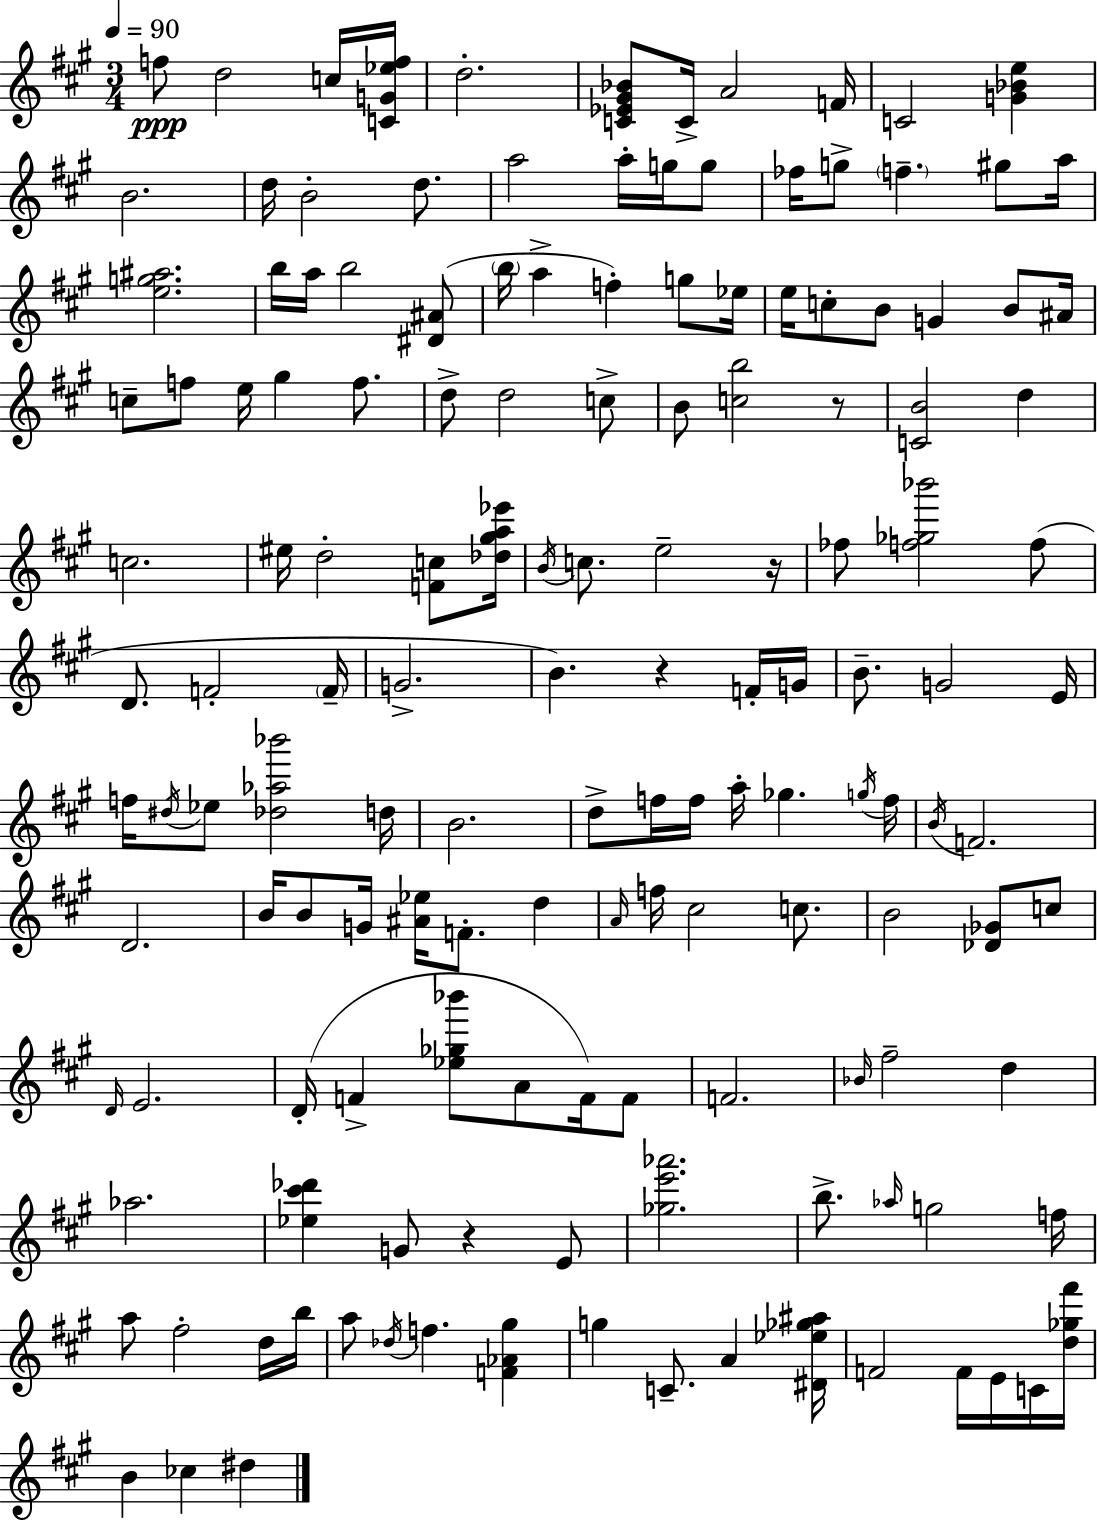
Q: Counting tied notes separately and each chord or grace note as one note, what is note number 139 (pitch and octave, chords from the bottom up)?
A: C4